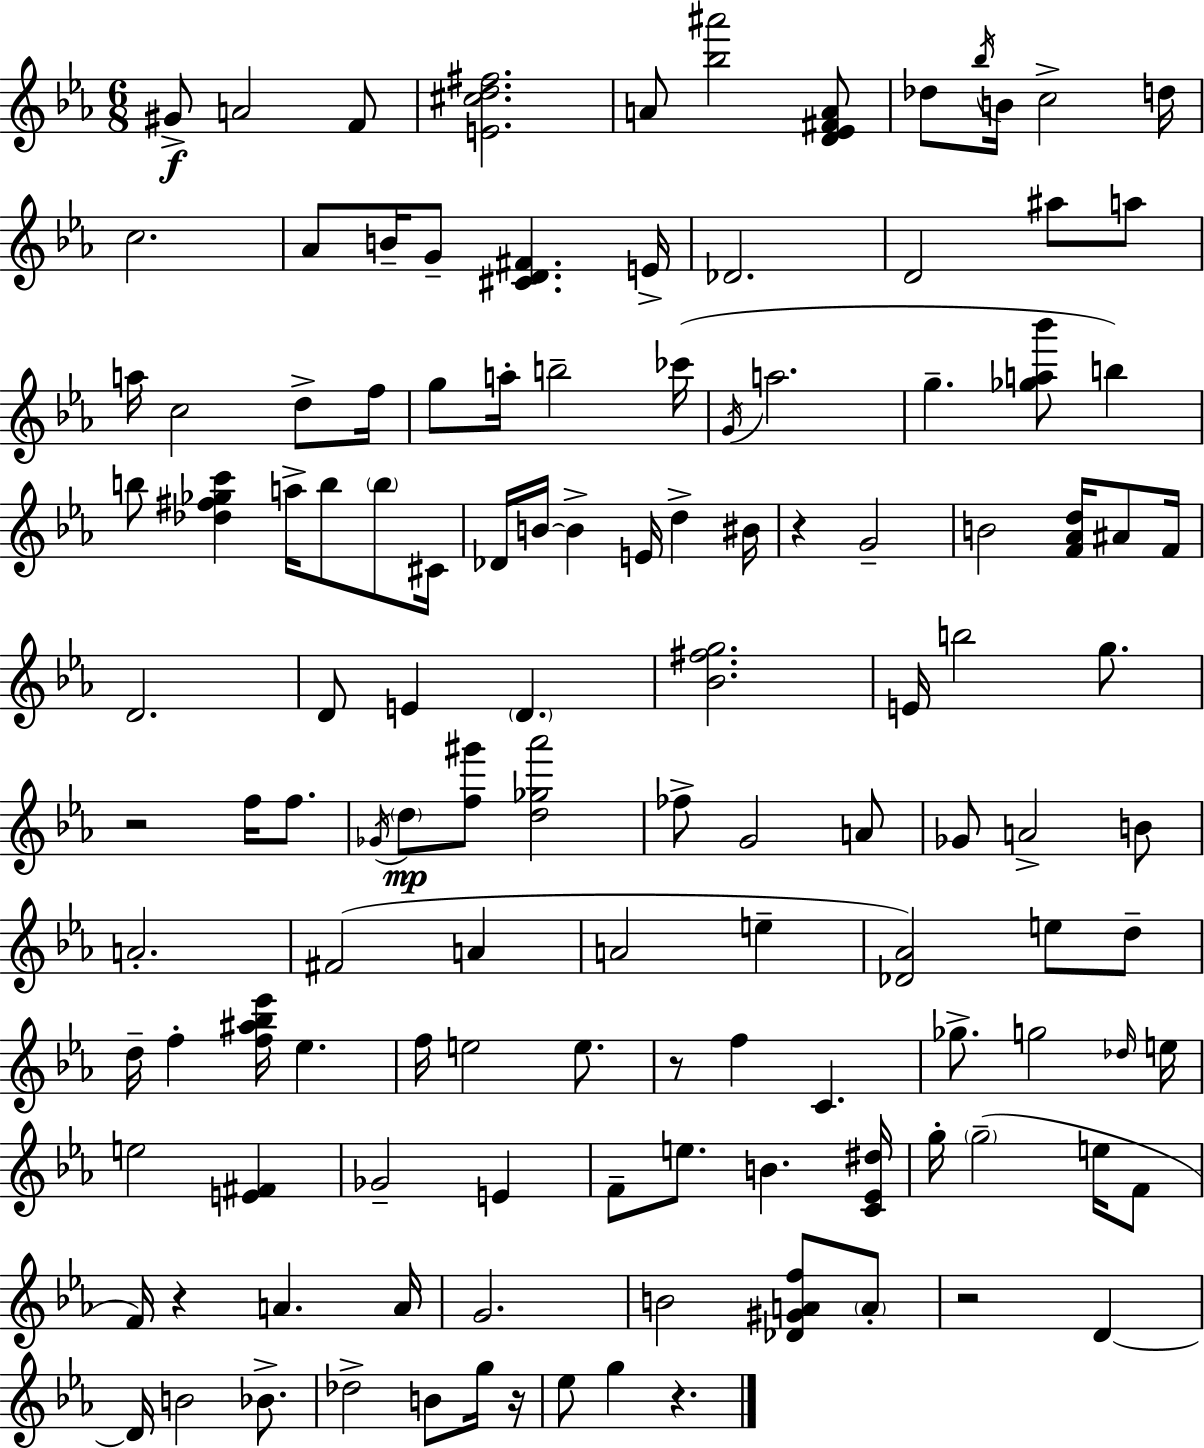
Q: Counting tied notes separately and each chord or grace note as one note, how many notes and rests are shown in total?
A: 128